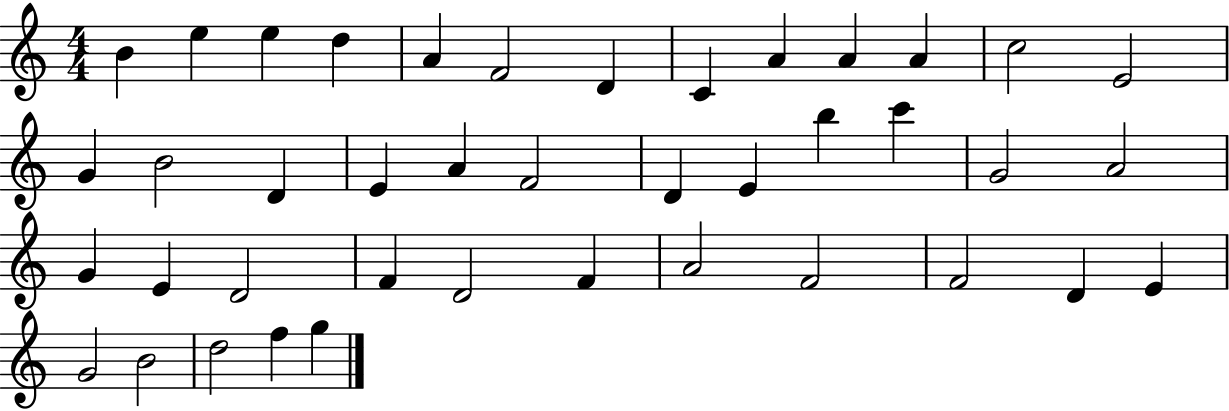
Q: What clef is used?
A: treble